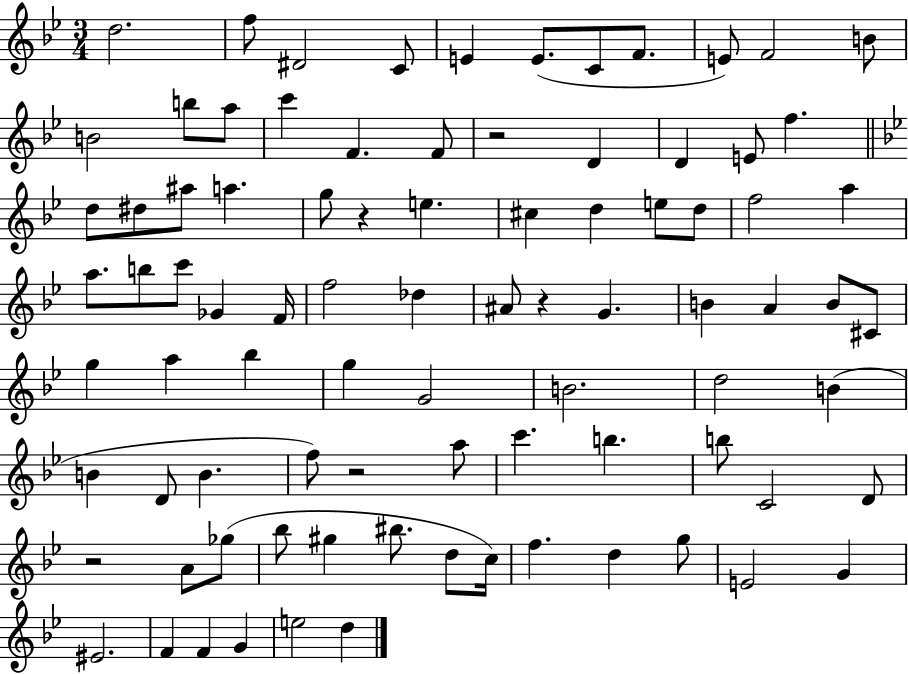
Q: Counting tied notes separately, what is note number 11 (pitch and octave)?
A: B4